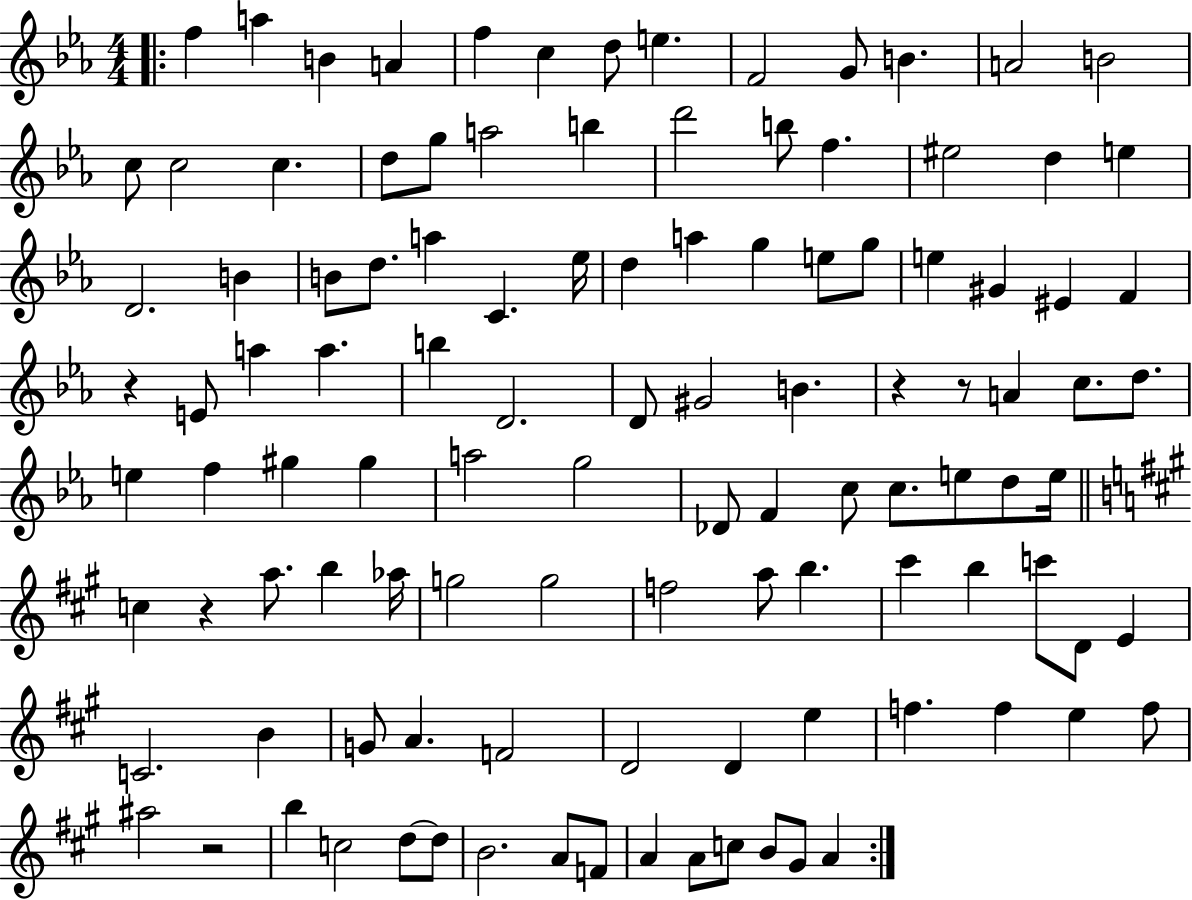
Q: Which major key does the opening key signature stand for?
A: Eb major